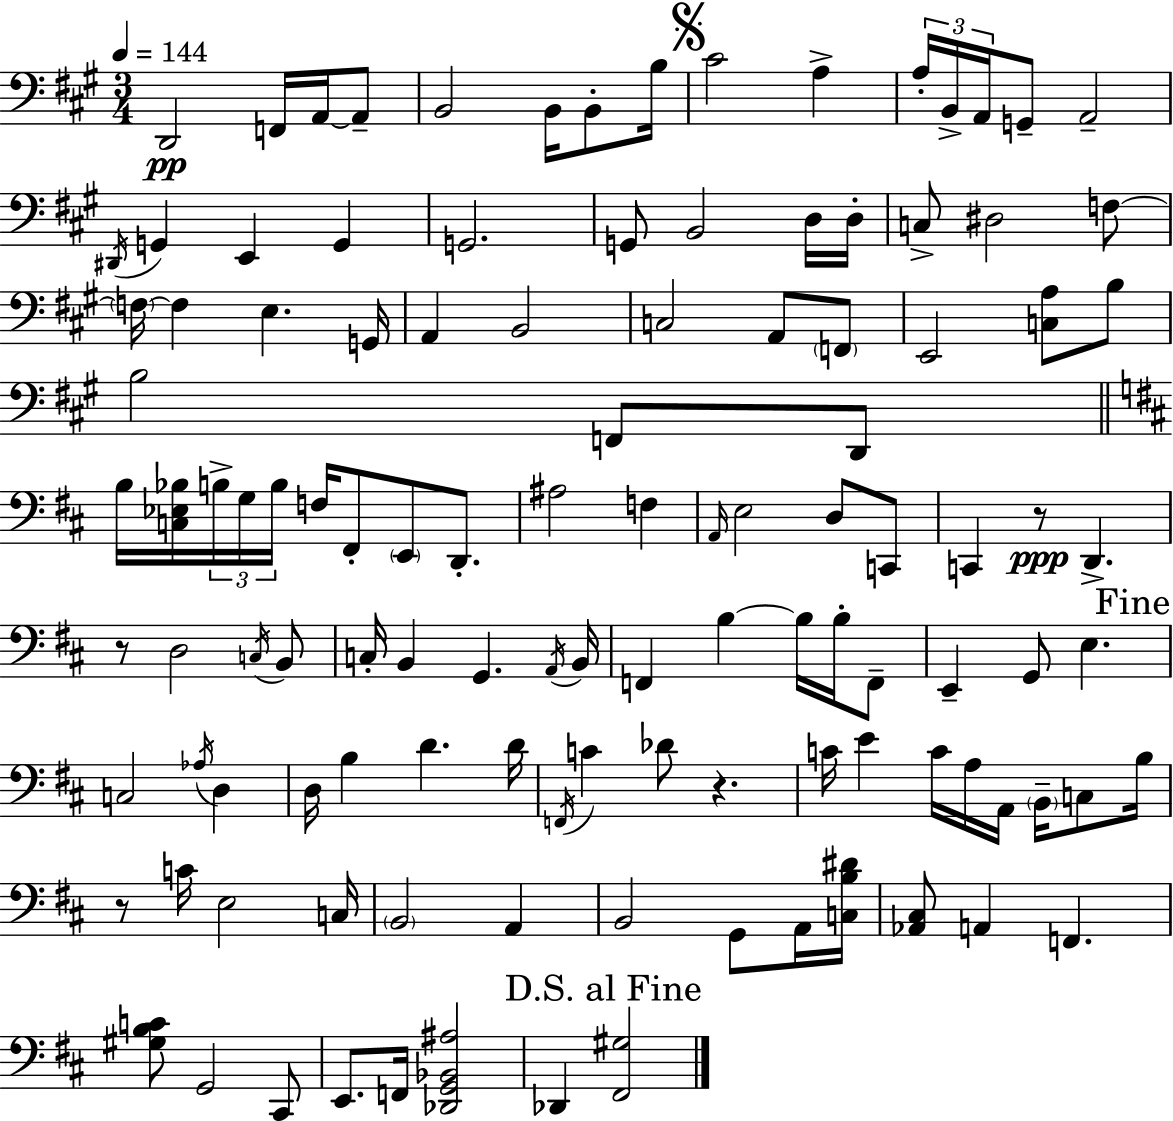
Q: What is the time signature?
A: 3/4